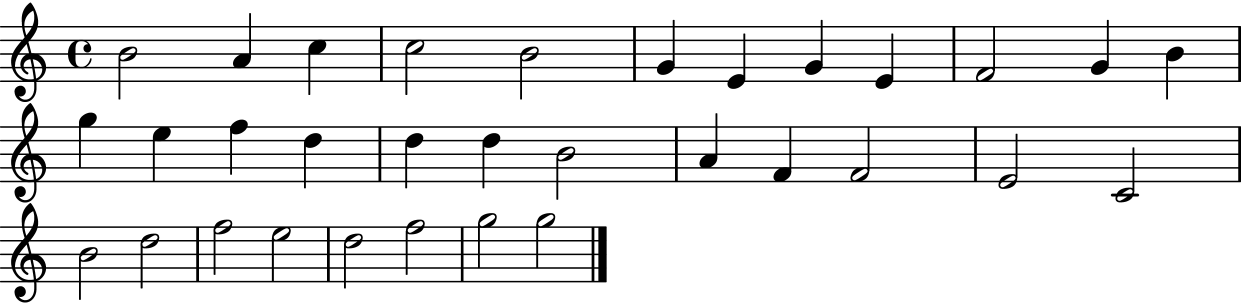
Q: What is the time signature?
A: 4/4